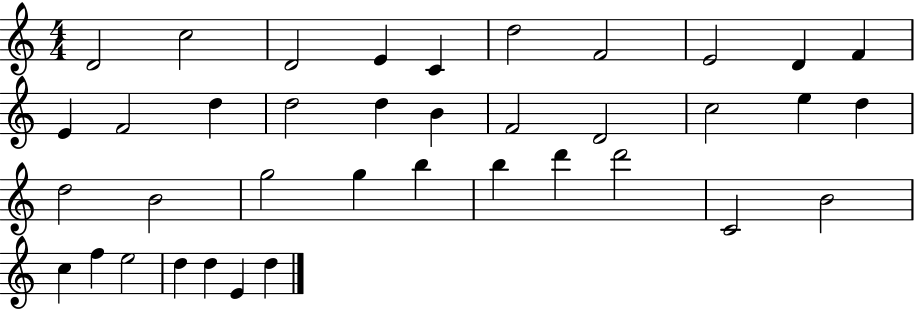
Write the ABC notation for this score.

X:1
T:
M:4/4
L:1/8
K:C
D4 c4 | D4 E2 C2 | d4 F4 | E4 D2 F2 |
E2 F4 d2 | d4 d2 B2 | F4 D4 | c4 e2 d2 |
d4 B4 | g4 g2 b2 | b2 d'2 d'4 | C4 B4 |
c2 f2 e4 | d2 d2 E2 d2 |]